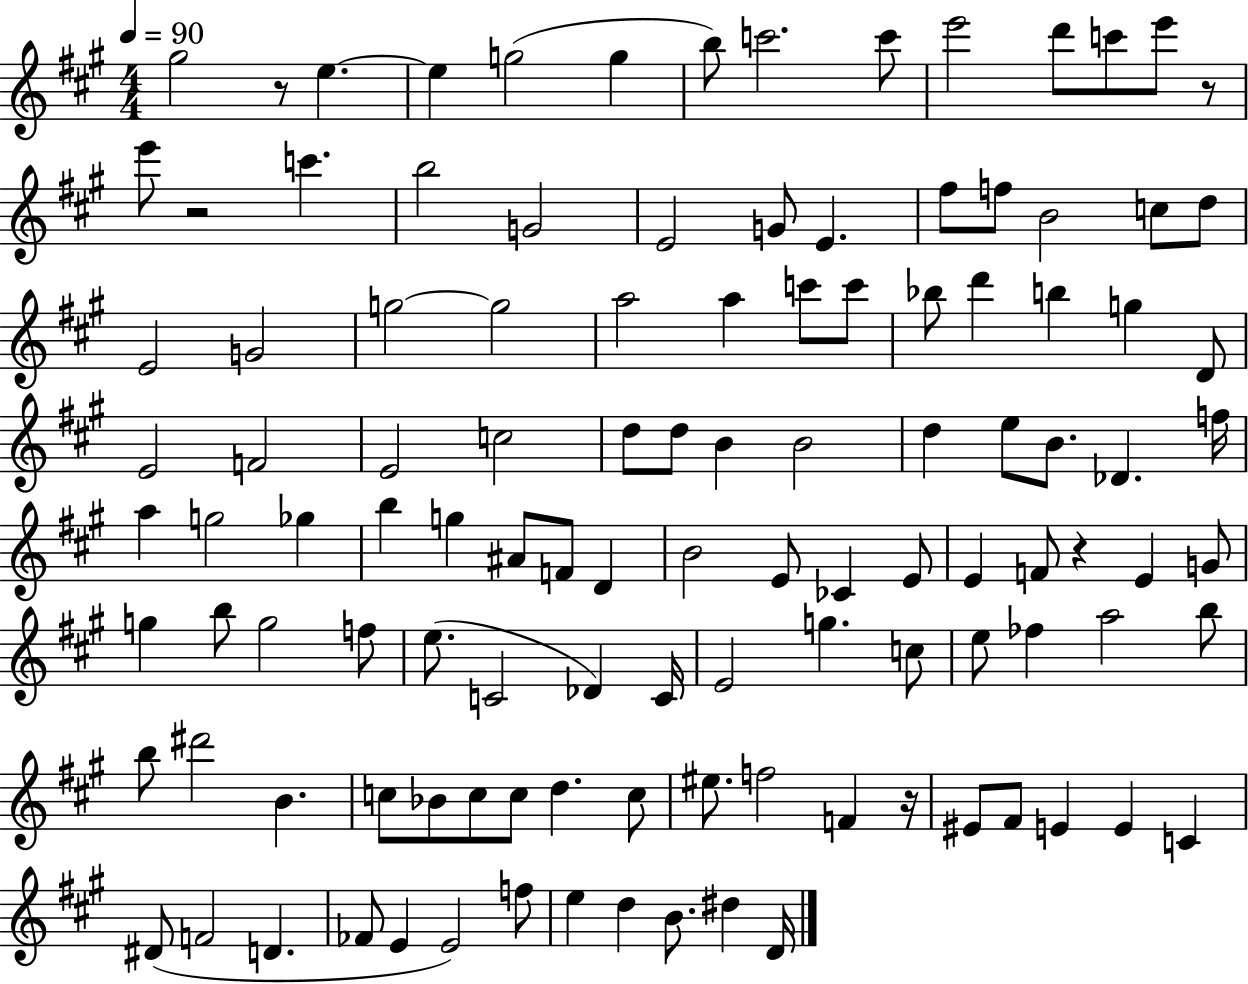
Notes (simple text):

G#5/h R/e E5/q. E5/q G5/h G5/q B5/e C6/h. C6/e E6/h D6/e C6/e E6/e R/e E6/e R/h C6/q. B5/h G4/h E4/h G4/e E4/q. F#5/e F5/e B4/h C5/e D5/e E4/h G4/h G5/h G5/h A5/h A5/q C6/e C6/e Bb5/e D6/q B5/q G5/q D4/e E4/h F4/h E4/h C5/h D5/e D5/e B4/q B4/h D5/q E5/e B4/e. Db4/q. F5/s A5/q G5/h Gb5/q B5/q G5/q A#4/e F4/e D4/q B4/h E4/e Cb4/q E4/e E4/q F4/e R/q E4/q G4/e G5/q B5/e G5/h F5/e E5/e. C4/h Db4/q C4/s E4/h G5/q. C5/e E5/e Fb5/q A5/h B5/e B5/e D#6/h B4/q. C5/e Bb4/e C5/e C5/e D5/q. C5/e E#5/e. F5/h F4/q R/s E#4/e F#4/e E4/q E4/q C4/q D#4/e F4/h D4/q. Fb4/e E4/q E4/h F5/e E5/q D5/q B4/e. D#5/q D4/s